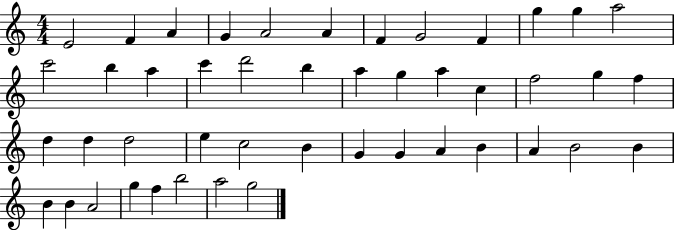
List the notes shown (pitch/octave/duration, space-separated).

E4/h F4/q A4/q G4/q A4/h A4/q F4/q G4/h F4/q G5/q G5/q A5/h C6/h B5/q A5/q C6/q D6/h B5/q A5/q G5/q A5/q C5/q F5/h G5/q F5/q D5/q D5/q D5/h E5/q C5/h B4/q G4/q G4/q A4/q B4/q A4/q B4/h B4/q B4/q B4/q A4/h G5/q F5/q B5/h A5/h G5/h